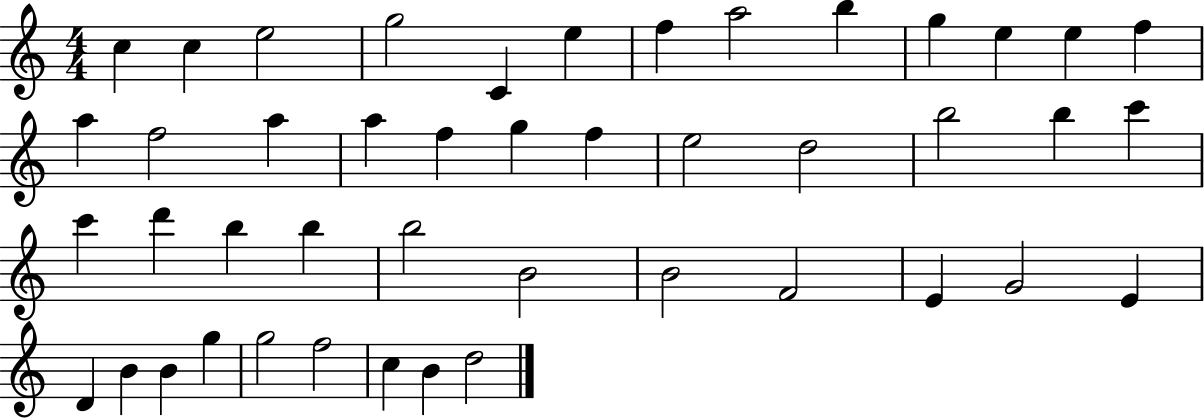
{
  \clef treble
  \numericTimeSignature
  \time 4/4
  \key c \major
  c''4 c''4 e''2 | g''2 c'4 e''4 | f''4 a''2 b''4 | g''4 e''4 e''4 f''4 | \break a''4 f''2 a''4 | a''4 f''4 g''4 f''4 | e''2 d''2 | b''2 b''4 c'''4 | \break c'''4 d'''4 b''4 b''4 | b''2 b'2 | b'2 f'2 | e'4 g'2 e'4 | \break d'4 b'4 b'4 g''4 | g''2 f''2 | c''4 b'4 d''2 | \bar "|."
}